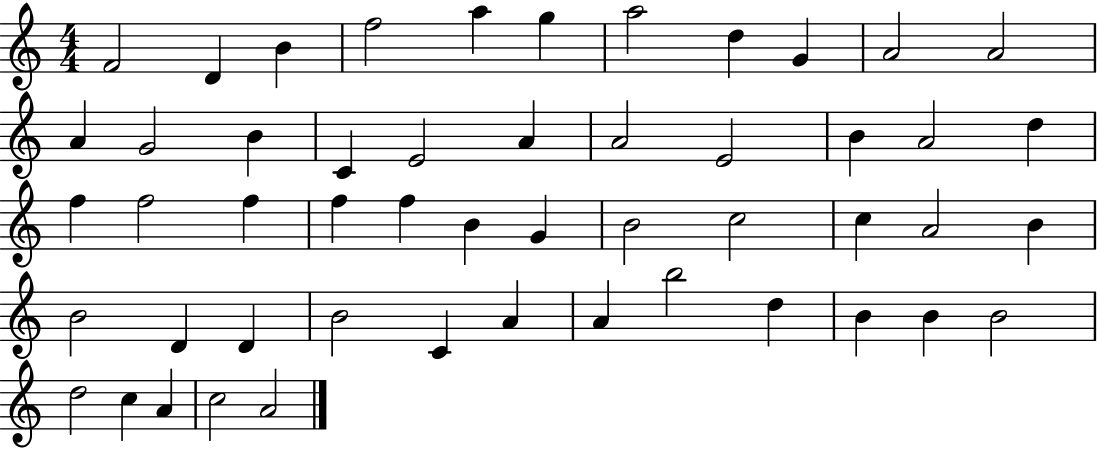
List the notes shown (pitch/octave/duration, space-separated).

F4/h D4/q B4/q F5/h A5/q G5/q A5/h D5/q G4/q A4/h A4/h A4/q G4/h B4/q C4/q E4/h A4/q A4/h E4/h B4/q A4/h D5/q F5/q F5/h F5/q F5/q F5/q B4/q G4/q B4/h C5/h C5/q A4/h B4/q B4/h D4/q D4/q B4/h C4/q A4/q A4/q B5/h D5/q B4/q B4/q B4/h D5/h C5/q A4/q C5/h A4/h